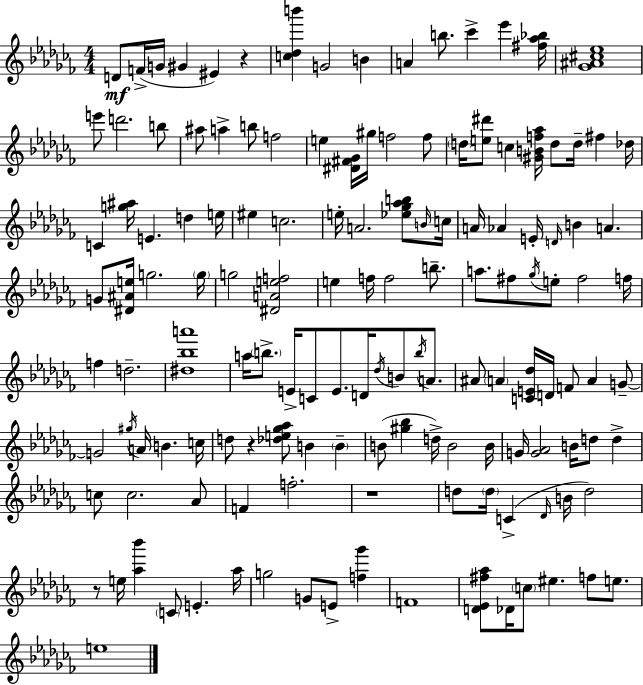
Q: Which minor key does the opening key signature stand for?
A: Ab minor